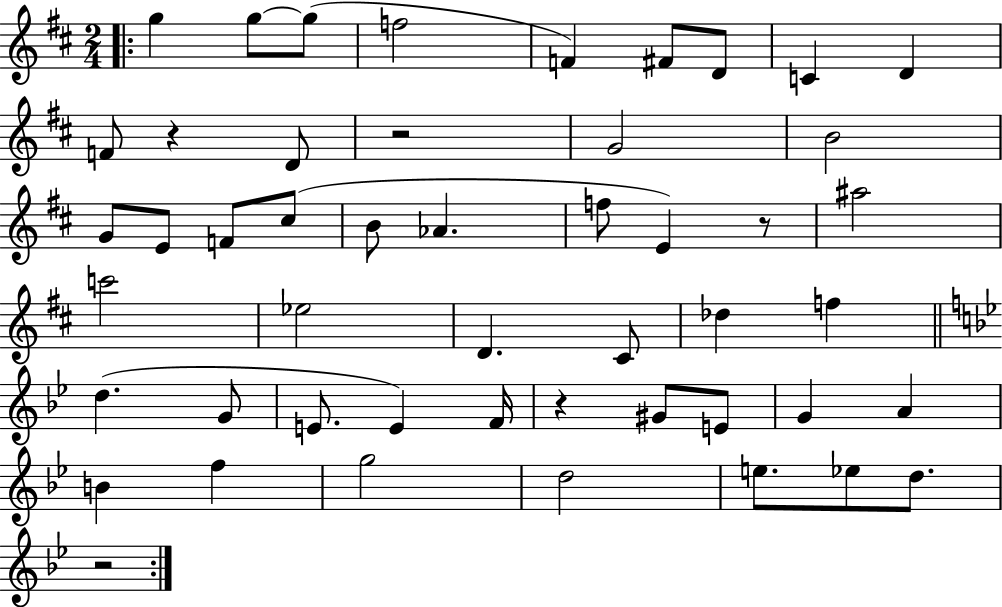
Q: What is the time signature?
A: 2/4